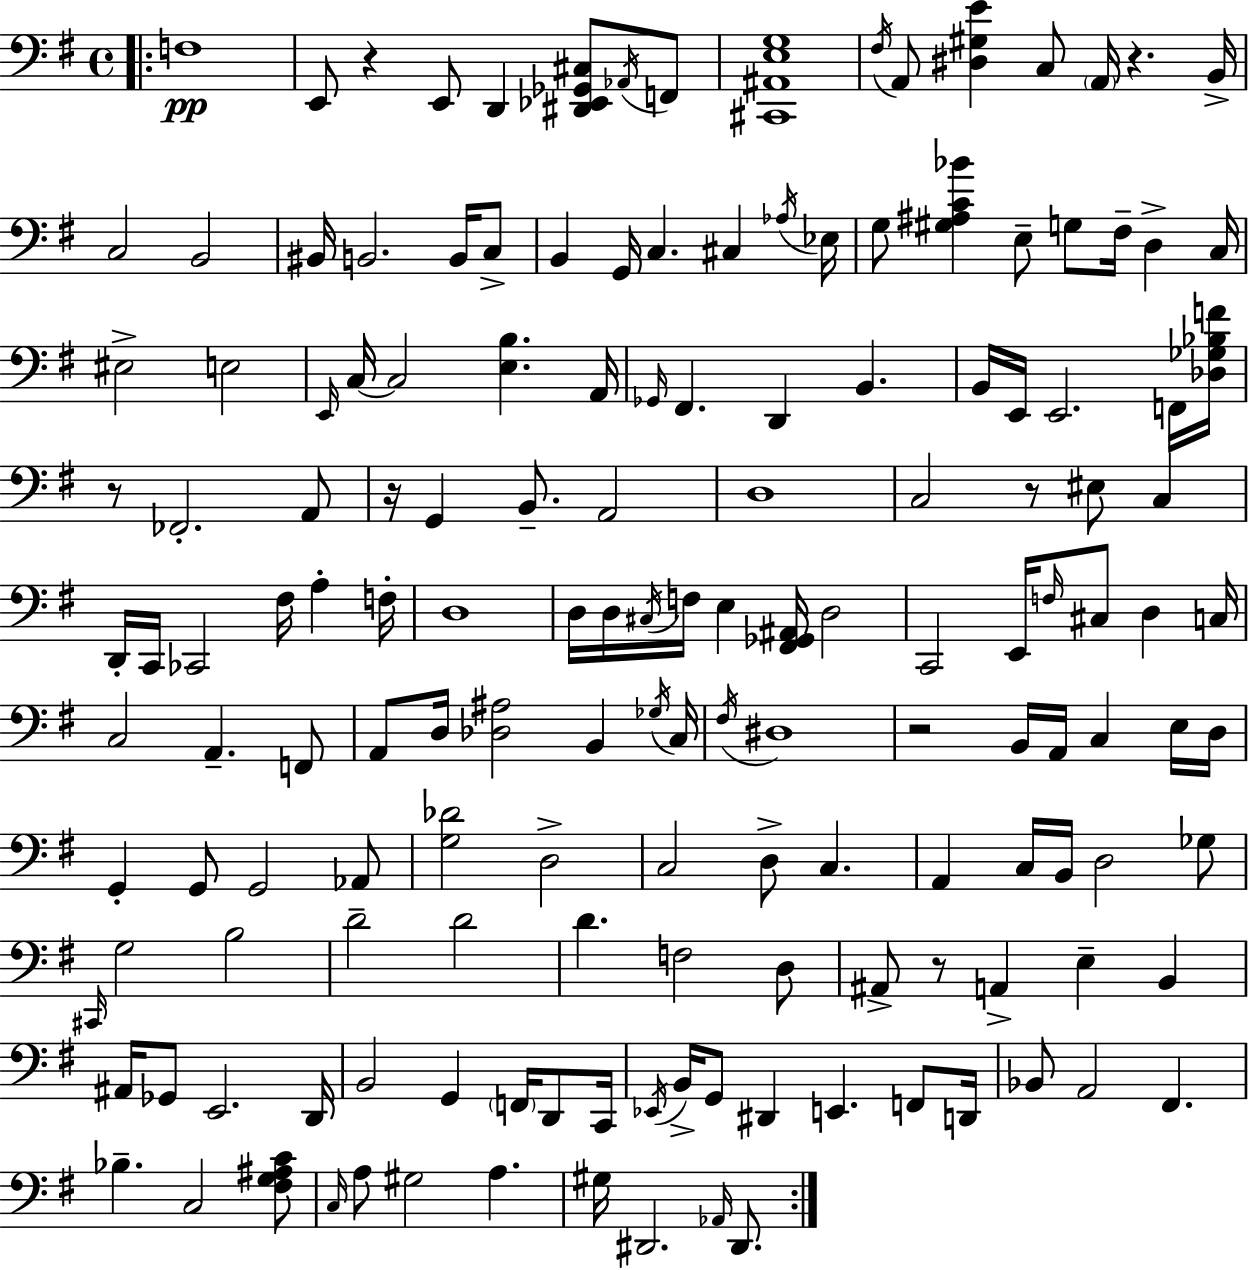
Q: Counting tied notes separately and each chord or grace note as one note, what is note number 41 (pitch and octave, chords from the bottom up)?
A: Gb2